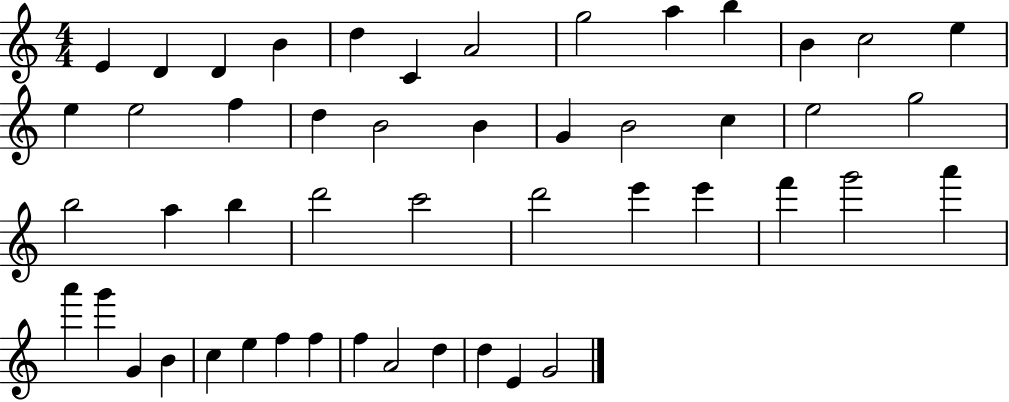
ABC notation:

X:1
T:
M:4/4
L:1/8
K:C
E2 D2 D2 B2 | d2 C2 A4 | g4 a2 b2 | B2 c4 e2 |
e2 e4 f2 | d2 B4 B2 | G2 B4 c2 | e4 g4 |
b4 a2 b2 | d'4 c'4 | d'4 e'2 e'2 | f'2 g'4 a'2 |
a'2 g'2 G2 B2 | c2 e2 f2 f2 | f2 A4 d2 | d2 E2 G4 |]